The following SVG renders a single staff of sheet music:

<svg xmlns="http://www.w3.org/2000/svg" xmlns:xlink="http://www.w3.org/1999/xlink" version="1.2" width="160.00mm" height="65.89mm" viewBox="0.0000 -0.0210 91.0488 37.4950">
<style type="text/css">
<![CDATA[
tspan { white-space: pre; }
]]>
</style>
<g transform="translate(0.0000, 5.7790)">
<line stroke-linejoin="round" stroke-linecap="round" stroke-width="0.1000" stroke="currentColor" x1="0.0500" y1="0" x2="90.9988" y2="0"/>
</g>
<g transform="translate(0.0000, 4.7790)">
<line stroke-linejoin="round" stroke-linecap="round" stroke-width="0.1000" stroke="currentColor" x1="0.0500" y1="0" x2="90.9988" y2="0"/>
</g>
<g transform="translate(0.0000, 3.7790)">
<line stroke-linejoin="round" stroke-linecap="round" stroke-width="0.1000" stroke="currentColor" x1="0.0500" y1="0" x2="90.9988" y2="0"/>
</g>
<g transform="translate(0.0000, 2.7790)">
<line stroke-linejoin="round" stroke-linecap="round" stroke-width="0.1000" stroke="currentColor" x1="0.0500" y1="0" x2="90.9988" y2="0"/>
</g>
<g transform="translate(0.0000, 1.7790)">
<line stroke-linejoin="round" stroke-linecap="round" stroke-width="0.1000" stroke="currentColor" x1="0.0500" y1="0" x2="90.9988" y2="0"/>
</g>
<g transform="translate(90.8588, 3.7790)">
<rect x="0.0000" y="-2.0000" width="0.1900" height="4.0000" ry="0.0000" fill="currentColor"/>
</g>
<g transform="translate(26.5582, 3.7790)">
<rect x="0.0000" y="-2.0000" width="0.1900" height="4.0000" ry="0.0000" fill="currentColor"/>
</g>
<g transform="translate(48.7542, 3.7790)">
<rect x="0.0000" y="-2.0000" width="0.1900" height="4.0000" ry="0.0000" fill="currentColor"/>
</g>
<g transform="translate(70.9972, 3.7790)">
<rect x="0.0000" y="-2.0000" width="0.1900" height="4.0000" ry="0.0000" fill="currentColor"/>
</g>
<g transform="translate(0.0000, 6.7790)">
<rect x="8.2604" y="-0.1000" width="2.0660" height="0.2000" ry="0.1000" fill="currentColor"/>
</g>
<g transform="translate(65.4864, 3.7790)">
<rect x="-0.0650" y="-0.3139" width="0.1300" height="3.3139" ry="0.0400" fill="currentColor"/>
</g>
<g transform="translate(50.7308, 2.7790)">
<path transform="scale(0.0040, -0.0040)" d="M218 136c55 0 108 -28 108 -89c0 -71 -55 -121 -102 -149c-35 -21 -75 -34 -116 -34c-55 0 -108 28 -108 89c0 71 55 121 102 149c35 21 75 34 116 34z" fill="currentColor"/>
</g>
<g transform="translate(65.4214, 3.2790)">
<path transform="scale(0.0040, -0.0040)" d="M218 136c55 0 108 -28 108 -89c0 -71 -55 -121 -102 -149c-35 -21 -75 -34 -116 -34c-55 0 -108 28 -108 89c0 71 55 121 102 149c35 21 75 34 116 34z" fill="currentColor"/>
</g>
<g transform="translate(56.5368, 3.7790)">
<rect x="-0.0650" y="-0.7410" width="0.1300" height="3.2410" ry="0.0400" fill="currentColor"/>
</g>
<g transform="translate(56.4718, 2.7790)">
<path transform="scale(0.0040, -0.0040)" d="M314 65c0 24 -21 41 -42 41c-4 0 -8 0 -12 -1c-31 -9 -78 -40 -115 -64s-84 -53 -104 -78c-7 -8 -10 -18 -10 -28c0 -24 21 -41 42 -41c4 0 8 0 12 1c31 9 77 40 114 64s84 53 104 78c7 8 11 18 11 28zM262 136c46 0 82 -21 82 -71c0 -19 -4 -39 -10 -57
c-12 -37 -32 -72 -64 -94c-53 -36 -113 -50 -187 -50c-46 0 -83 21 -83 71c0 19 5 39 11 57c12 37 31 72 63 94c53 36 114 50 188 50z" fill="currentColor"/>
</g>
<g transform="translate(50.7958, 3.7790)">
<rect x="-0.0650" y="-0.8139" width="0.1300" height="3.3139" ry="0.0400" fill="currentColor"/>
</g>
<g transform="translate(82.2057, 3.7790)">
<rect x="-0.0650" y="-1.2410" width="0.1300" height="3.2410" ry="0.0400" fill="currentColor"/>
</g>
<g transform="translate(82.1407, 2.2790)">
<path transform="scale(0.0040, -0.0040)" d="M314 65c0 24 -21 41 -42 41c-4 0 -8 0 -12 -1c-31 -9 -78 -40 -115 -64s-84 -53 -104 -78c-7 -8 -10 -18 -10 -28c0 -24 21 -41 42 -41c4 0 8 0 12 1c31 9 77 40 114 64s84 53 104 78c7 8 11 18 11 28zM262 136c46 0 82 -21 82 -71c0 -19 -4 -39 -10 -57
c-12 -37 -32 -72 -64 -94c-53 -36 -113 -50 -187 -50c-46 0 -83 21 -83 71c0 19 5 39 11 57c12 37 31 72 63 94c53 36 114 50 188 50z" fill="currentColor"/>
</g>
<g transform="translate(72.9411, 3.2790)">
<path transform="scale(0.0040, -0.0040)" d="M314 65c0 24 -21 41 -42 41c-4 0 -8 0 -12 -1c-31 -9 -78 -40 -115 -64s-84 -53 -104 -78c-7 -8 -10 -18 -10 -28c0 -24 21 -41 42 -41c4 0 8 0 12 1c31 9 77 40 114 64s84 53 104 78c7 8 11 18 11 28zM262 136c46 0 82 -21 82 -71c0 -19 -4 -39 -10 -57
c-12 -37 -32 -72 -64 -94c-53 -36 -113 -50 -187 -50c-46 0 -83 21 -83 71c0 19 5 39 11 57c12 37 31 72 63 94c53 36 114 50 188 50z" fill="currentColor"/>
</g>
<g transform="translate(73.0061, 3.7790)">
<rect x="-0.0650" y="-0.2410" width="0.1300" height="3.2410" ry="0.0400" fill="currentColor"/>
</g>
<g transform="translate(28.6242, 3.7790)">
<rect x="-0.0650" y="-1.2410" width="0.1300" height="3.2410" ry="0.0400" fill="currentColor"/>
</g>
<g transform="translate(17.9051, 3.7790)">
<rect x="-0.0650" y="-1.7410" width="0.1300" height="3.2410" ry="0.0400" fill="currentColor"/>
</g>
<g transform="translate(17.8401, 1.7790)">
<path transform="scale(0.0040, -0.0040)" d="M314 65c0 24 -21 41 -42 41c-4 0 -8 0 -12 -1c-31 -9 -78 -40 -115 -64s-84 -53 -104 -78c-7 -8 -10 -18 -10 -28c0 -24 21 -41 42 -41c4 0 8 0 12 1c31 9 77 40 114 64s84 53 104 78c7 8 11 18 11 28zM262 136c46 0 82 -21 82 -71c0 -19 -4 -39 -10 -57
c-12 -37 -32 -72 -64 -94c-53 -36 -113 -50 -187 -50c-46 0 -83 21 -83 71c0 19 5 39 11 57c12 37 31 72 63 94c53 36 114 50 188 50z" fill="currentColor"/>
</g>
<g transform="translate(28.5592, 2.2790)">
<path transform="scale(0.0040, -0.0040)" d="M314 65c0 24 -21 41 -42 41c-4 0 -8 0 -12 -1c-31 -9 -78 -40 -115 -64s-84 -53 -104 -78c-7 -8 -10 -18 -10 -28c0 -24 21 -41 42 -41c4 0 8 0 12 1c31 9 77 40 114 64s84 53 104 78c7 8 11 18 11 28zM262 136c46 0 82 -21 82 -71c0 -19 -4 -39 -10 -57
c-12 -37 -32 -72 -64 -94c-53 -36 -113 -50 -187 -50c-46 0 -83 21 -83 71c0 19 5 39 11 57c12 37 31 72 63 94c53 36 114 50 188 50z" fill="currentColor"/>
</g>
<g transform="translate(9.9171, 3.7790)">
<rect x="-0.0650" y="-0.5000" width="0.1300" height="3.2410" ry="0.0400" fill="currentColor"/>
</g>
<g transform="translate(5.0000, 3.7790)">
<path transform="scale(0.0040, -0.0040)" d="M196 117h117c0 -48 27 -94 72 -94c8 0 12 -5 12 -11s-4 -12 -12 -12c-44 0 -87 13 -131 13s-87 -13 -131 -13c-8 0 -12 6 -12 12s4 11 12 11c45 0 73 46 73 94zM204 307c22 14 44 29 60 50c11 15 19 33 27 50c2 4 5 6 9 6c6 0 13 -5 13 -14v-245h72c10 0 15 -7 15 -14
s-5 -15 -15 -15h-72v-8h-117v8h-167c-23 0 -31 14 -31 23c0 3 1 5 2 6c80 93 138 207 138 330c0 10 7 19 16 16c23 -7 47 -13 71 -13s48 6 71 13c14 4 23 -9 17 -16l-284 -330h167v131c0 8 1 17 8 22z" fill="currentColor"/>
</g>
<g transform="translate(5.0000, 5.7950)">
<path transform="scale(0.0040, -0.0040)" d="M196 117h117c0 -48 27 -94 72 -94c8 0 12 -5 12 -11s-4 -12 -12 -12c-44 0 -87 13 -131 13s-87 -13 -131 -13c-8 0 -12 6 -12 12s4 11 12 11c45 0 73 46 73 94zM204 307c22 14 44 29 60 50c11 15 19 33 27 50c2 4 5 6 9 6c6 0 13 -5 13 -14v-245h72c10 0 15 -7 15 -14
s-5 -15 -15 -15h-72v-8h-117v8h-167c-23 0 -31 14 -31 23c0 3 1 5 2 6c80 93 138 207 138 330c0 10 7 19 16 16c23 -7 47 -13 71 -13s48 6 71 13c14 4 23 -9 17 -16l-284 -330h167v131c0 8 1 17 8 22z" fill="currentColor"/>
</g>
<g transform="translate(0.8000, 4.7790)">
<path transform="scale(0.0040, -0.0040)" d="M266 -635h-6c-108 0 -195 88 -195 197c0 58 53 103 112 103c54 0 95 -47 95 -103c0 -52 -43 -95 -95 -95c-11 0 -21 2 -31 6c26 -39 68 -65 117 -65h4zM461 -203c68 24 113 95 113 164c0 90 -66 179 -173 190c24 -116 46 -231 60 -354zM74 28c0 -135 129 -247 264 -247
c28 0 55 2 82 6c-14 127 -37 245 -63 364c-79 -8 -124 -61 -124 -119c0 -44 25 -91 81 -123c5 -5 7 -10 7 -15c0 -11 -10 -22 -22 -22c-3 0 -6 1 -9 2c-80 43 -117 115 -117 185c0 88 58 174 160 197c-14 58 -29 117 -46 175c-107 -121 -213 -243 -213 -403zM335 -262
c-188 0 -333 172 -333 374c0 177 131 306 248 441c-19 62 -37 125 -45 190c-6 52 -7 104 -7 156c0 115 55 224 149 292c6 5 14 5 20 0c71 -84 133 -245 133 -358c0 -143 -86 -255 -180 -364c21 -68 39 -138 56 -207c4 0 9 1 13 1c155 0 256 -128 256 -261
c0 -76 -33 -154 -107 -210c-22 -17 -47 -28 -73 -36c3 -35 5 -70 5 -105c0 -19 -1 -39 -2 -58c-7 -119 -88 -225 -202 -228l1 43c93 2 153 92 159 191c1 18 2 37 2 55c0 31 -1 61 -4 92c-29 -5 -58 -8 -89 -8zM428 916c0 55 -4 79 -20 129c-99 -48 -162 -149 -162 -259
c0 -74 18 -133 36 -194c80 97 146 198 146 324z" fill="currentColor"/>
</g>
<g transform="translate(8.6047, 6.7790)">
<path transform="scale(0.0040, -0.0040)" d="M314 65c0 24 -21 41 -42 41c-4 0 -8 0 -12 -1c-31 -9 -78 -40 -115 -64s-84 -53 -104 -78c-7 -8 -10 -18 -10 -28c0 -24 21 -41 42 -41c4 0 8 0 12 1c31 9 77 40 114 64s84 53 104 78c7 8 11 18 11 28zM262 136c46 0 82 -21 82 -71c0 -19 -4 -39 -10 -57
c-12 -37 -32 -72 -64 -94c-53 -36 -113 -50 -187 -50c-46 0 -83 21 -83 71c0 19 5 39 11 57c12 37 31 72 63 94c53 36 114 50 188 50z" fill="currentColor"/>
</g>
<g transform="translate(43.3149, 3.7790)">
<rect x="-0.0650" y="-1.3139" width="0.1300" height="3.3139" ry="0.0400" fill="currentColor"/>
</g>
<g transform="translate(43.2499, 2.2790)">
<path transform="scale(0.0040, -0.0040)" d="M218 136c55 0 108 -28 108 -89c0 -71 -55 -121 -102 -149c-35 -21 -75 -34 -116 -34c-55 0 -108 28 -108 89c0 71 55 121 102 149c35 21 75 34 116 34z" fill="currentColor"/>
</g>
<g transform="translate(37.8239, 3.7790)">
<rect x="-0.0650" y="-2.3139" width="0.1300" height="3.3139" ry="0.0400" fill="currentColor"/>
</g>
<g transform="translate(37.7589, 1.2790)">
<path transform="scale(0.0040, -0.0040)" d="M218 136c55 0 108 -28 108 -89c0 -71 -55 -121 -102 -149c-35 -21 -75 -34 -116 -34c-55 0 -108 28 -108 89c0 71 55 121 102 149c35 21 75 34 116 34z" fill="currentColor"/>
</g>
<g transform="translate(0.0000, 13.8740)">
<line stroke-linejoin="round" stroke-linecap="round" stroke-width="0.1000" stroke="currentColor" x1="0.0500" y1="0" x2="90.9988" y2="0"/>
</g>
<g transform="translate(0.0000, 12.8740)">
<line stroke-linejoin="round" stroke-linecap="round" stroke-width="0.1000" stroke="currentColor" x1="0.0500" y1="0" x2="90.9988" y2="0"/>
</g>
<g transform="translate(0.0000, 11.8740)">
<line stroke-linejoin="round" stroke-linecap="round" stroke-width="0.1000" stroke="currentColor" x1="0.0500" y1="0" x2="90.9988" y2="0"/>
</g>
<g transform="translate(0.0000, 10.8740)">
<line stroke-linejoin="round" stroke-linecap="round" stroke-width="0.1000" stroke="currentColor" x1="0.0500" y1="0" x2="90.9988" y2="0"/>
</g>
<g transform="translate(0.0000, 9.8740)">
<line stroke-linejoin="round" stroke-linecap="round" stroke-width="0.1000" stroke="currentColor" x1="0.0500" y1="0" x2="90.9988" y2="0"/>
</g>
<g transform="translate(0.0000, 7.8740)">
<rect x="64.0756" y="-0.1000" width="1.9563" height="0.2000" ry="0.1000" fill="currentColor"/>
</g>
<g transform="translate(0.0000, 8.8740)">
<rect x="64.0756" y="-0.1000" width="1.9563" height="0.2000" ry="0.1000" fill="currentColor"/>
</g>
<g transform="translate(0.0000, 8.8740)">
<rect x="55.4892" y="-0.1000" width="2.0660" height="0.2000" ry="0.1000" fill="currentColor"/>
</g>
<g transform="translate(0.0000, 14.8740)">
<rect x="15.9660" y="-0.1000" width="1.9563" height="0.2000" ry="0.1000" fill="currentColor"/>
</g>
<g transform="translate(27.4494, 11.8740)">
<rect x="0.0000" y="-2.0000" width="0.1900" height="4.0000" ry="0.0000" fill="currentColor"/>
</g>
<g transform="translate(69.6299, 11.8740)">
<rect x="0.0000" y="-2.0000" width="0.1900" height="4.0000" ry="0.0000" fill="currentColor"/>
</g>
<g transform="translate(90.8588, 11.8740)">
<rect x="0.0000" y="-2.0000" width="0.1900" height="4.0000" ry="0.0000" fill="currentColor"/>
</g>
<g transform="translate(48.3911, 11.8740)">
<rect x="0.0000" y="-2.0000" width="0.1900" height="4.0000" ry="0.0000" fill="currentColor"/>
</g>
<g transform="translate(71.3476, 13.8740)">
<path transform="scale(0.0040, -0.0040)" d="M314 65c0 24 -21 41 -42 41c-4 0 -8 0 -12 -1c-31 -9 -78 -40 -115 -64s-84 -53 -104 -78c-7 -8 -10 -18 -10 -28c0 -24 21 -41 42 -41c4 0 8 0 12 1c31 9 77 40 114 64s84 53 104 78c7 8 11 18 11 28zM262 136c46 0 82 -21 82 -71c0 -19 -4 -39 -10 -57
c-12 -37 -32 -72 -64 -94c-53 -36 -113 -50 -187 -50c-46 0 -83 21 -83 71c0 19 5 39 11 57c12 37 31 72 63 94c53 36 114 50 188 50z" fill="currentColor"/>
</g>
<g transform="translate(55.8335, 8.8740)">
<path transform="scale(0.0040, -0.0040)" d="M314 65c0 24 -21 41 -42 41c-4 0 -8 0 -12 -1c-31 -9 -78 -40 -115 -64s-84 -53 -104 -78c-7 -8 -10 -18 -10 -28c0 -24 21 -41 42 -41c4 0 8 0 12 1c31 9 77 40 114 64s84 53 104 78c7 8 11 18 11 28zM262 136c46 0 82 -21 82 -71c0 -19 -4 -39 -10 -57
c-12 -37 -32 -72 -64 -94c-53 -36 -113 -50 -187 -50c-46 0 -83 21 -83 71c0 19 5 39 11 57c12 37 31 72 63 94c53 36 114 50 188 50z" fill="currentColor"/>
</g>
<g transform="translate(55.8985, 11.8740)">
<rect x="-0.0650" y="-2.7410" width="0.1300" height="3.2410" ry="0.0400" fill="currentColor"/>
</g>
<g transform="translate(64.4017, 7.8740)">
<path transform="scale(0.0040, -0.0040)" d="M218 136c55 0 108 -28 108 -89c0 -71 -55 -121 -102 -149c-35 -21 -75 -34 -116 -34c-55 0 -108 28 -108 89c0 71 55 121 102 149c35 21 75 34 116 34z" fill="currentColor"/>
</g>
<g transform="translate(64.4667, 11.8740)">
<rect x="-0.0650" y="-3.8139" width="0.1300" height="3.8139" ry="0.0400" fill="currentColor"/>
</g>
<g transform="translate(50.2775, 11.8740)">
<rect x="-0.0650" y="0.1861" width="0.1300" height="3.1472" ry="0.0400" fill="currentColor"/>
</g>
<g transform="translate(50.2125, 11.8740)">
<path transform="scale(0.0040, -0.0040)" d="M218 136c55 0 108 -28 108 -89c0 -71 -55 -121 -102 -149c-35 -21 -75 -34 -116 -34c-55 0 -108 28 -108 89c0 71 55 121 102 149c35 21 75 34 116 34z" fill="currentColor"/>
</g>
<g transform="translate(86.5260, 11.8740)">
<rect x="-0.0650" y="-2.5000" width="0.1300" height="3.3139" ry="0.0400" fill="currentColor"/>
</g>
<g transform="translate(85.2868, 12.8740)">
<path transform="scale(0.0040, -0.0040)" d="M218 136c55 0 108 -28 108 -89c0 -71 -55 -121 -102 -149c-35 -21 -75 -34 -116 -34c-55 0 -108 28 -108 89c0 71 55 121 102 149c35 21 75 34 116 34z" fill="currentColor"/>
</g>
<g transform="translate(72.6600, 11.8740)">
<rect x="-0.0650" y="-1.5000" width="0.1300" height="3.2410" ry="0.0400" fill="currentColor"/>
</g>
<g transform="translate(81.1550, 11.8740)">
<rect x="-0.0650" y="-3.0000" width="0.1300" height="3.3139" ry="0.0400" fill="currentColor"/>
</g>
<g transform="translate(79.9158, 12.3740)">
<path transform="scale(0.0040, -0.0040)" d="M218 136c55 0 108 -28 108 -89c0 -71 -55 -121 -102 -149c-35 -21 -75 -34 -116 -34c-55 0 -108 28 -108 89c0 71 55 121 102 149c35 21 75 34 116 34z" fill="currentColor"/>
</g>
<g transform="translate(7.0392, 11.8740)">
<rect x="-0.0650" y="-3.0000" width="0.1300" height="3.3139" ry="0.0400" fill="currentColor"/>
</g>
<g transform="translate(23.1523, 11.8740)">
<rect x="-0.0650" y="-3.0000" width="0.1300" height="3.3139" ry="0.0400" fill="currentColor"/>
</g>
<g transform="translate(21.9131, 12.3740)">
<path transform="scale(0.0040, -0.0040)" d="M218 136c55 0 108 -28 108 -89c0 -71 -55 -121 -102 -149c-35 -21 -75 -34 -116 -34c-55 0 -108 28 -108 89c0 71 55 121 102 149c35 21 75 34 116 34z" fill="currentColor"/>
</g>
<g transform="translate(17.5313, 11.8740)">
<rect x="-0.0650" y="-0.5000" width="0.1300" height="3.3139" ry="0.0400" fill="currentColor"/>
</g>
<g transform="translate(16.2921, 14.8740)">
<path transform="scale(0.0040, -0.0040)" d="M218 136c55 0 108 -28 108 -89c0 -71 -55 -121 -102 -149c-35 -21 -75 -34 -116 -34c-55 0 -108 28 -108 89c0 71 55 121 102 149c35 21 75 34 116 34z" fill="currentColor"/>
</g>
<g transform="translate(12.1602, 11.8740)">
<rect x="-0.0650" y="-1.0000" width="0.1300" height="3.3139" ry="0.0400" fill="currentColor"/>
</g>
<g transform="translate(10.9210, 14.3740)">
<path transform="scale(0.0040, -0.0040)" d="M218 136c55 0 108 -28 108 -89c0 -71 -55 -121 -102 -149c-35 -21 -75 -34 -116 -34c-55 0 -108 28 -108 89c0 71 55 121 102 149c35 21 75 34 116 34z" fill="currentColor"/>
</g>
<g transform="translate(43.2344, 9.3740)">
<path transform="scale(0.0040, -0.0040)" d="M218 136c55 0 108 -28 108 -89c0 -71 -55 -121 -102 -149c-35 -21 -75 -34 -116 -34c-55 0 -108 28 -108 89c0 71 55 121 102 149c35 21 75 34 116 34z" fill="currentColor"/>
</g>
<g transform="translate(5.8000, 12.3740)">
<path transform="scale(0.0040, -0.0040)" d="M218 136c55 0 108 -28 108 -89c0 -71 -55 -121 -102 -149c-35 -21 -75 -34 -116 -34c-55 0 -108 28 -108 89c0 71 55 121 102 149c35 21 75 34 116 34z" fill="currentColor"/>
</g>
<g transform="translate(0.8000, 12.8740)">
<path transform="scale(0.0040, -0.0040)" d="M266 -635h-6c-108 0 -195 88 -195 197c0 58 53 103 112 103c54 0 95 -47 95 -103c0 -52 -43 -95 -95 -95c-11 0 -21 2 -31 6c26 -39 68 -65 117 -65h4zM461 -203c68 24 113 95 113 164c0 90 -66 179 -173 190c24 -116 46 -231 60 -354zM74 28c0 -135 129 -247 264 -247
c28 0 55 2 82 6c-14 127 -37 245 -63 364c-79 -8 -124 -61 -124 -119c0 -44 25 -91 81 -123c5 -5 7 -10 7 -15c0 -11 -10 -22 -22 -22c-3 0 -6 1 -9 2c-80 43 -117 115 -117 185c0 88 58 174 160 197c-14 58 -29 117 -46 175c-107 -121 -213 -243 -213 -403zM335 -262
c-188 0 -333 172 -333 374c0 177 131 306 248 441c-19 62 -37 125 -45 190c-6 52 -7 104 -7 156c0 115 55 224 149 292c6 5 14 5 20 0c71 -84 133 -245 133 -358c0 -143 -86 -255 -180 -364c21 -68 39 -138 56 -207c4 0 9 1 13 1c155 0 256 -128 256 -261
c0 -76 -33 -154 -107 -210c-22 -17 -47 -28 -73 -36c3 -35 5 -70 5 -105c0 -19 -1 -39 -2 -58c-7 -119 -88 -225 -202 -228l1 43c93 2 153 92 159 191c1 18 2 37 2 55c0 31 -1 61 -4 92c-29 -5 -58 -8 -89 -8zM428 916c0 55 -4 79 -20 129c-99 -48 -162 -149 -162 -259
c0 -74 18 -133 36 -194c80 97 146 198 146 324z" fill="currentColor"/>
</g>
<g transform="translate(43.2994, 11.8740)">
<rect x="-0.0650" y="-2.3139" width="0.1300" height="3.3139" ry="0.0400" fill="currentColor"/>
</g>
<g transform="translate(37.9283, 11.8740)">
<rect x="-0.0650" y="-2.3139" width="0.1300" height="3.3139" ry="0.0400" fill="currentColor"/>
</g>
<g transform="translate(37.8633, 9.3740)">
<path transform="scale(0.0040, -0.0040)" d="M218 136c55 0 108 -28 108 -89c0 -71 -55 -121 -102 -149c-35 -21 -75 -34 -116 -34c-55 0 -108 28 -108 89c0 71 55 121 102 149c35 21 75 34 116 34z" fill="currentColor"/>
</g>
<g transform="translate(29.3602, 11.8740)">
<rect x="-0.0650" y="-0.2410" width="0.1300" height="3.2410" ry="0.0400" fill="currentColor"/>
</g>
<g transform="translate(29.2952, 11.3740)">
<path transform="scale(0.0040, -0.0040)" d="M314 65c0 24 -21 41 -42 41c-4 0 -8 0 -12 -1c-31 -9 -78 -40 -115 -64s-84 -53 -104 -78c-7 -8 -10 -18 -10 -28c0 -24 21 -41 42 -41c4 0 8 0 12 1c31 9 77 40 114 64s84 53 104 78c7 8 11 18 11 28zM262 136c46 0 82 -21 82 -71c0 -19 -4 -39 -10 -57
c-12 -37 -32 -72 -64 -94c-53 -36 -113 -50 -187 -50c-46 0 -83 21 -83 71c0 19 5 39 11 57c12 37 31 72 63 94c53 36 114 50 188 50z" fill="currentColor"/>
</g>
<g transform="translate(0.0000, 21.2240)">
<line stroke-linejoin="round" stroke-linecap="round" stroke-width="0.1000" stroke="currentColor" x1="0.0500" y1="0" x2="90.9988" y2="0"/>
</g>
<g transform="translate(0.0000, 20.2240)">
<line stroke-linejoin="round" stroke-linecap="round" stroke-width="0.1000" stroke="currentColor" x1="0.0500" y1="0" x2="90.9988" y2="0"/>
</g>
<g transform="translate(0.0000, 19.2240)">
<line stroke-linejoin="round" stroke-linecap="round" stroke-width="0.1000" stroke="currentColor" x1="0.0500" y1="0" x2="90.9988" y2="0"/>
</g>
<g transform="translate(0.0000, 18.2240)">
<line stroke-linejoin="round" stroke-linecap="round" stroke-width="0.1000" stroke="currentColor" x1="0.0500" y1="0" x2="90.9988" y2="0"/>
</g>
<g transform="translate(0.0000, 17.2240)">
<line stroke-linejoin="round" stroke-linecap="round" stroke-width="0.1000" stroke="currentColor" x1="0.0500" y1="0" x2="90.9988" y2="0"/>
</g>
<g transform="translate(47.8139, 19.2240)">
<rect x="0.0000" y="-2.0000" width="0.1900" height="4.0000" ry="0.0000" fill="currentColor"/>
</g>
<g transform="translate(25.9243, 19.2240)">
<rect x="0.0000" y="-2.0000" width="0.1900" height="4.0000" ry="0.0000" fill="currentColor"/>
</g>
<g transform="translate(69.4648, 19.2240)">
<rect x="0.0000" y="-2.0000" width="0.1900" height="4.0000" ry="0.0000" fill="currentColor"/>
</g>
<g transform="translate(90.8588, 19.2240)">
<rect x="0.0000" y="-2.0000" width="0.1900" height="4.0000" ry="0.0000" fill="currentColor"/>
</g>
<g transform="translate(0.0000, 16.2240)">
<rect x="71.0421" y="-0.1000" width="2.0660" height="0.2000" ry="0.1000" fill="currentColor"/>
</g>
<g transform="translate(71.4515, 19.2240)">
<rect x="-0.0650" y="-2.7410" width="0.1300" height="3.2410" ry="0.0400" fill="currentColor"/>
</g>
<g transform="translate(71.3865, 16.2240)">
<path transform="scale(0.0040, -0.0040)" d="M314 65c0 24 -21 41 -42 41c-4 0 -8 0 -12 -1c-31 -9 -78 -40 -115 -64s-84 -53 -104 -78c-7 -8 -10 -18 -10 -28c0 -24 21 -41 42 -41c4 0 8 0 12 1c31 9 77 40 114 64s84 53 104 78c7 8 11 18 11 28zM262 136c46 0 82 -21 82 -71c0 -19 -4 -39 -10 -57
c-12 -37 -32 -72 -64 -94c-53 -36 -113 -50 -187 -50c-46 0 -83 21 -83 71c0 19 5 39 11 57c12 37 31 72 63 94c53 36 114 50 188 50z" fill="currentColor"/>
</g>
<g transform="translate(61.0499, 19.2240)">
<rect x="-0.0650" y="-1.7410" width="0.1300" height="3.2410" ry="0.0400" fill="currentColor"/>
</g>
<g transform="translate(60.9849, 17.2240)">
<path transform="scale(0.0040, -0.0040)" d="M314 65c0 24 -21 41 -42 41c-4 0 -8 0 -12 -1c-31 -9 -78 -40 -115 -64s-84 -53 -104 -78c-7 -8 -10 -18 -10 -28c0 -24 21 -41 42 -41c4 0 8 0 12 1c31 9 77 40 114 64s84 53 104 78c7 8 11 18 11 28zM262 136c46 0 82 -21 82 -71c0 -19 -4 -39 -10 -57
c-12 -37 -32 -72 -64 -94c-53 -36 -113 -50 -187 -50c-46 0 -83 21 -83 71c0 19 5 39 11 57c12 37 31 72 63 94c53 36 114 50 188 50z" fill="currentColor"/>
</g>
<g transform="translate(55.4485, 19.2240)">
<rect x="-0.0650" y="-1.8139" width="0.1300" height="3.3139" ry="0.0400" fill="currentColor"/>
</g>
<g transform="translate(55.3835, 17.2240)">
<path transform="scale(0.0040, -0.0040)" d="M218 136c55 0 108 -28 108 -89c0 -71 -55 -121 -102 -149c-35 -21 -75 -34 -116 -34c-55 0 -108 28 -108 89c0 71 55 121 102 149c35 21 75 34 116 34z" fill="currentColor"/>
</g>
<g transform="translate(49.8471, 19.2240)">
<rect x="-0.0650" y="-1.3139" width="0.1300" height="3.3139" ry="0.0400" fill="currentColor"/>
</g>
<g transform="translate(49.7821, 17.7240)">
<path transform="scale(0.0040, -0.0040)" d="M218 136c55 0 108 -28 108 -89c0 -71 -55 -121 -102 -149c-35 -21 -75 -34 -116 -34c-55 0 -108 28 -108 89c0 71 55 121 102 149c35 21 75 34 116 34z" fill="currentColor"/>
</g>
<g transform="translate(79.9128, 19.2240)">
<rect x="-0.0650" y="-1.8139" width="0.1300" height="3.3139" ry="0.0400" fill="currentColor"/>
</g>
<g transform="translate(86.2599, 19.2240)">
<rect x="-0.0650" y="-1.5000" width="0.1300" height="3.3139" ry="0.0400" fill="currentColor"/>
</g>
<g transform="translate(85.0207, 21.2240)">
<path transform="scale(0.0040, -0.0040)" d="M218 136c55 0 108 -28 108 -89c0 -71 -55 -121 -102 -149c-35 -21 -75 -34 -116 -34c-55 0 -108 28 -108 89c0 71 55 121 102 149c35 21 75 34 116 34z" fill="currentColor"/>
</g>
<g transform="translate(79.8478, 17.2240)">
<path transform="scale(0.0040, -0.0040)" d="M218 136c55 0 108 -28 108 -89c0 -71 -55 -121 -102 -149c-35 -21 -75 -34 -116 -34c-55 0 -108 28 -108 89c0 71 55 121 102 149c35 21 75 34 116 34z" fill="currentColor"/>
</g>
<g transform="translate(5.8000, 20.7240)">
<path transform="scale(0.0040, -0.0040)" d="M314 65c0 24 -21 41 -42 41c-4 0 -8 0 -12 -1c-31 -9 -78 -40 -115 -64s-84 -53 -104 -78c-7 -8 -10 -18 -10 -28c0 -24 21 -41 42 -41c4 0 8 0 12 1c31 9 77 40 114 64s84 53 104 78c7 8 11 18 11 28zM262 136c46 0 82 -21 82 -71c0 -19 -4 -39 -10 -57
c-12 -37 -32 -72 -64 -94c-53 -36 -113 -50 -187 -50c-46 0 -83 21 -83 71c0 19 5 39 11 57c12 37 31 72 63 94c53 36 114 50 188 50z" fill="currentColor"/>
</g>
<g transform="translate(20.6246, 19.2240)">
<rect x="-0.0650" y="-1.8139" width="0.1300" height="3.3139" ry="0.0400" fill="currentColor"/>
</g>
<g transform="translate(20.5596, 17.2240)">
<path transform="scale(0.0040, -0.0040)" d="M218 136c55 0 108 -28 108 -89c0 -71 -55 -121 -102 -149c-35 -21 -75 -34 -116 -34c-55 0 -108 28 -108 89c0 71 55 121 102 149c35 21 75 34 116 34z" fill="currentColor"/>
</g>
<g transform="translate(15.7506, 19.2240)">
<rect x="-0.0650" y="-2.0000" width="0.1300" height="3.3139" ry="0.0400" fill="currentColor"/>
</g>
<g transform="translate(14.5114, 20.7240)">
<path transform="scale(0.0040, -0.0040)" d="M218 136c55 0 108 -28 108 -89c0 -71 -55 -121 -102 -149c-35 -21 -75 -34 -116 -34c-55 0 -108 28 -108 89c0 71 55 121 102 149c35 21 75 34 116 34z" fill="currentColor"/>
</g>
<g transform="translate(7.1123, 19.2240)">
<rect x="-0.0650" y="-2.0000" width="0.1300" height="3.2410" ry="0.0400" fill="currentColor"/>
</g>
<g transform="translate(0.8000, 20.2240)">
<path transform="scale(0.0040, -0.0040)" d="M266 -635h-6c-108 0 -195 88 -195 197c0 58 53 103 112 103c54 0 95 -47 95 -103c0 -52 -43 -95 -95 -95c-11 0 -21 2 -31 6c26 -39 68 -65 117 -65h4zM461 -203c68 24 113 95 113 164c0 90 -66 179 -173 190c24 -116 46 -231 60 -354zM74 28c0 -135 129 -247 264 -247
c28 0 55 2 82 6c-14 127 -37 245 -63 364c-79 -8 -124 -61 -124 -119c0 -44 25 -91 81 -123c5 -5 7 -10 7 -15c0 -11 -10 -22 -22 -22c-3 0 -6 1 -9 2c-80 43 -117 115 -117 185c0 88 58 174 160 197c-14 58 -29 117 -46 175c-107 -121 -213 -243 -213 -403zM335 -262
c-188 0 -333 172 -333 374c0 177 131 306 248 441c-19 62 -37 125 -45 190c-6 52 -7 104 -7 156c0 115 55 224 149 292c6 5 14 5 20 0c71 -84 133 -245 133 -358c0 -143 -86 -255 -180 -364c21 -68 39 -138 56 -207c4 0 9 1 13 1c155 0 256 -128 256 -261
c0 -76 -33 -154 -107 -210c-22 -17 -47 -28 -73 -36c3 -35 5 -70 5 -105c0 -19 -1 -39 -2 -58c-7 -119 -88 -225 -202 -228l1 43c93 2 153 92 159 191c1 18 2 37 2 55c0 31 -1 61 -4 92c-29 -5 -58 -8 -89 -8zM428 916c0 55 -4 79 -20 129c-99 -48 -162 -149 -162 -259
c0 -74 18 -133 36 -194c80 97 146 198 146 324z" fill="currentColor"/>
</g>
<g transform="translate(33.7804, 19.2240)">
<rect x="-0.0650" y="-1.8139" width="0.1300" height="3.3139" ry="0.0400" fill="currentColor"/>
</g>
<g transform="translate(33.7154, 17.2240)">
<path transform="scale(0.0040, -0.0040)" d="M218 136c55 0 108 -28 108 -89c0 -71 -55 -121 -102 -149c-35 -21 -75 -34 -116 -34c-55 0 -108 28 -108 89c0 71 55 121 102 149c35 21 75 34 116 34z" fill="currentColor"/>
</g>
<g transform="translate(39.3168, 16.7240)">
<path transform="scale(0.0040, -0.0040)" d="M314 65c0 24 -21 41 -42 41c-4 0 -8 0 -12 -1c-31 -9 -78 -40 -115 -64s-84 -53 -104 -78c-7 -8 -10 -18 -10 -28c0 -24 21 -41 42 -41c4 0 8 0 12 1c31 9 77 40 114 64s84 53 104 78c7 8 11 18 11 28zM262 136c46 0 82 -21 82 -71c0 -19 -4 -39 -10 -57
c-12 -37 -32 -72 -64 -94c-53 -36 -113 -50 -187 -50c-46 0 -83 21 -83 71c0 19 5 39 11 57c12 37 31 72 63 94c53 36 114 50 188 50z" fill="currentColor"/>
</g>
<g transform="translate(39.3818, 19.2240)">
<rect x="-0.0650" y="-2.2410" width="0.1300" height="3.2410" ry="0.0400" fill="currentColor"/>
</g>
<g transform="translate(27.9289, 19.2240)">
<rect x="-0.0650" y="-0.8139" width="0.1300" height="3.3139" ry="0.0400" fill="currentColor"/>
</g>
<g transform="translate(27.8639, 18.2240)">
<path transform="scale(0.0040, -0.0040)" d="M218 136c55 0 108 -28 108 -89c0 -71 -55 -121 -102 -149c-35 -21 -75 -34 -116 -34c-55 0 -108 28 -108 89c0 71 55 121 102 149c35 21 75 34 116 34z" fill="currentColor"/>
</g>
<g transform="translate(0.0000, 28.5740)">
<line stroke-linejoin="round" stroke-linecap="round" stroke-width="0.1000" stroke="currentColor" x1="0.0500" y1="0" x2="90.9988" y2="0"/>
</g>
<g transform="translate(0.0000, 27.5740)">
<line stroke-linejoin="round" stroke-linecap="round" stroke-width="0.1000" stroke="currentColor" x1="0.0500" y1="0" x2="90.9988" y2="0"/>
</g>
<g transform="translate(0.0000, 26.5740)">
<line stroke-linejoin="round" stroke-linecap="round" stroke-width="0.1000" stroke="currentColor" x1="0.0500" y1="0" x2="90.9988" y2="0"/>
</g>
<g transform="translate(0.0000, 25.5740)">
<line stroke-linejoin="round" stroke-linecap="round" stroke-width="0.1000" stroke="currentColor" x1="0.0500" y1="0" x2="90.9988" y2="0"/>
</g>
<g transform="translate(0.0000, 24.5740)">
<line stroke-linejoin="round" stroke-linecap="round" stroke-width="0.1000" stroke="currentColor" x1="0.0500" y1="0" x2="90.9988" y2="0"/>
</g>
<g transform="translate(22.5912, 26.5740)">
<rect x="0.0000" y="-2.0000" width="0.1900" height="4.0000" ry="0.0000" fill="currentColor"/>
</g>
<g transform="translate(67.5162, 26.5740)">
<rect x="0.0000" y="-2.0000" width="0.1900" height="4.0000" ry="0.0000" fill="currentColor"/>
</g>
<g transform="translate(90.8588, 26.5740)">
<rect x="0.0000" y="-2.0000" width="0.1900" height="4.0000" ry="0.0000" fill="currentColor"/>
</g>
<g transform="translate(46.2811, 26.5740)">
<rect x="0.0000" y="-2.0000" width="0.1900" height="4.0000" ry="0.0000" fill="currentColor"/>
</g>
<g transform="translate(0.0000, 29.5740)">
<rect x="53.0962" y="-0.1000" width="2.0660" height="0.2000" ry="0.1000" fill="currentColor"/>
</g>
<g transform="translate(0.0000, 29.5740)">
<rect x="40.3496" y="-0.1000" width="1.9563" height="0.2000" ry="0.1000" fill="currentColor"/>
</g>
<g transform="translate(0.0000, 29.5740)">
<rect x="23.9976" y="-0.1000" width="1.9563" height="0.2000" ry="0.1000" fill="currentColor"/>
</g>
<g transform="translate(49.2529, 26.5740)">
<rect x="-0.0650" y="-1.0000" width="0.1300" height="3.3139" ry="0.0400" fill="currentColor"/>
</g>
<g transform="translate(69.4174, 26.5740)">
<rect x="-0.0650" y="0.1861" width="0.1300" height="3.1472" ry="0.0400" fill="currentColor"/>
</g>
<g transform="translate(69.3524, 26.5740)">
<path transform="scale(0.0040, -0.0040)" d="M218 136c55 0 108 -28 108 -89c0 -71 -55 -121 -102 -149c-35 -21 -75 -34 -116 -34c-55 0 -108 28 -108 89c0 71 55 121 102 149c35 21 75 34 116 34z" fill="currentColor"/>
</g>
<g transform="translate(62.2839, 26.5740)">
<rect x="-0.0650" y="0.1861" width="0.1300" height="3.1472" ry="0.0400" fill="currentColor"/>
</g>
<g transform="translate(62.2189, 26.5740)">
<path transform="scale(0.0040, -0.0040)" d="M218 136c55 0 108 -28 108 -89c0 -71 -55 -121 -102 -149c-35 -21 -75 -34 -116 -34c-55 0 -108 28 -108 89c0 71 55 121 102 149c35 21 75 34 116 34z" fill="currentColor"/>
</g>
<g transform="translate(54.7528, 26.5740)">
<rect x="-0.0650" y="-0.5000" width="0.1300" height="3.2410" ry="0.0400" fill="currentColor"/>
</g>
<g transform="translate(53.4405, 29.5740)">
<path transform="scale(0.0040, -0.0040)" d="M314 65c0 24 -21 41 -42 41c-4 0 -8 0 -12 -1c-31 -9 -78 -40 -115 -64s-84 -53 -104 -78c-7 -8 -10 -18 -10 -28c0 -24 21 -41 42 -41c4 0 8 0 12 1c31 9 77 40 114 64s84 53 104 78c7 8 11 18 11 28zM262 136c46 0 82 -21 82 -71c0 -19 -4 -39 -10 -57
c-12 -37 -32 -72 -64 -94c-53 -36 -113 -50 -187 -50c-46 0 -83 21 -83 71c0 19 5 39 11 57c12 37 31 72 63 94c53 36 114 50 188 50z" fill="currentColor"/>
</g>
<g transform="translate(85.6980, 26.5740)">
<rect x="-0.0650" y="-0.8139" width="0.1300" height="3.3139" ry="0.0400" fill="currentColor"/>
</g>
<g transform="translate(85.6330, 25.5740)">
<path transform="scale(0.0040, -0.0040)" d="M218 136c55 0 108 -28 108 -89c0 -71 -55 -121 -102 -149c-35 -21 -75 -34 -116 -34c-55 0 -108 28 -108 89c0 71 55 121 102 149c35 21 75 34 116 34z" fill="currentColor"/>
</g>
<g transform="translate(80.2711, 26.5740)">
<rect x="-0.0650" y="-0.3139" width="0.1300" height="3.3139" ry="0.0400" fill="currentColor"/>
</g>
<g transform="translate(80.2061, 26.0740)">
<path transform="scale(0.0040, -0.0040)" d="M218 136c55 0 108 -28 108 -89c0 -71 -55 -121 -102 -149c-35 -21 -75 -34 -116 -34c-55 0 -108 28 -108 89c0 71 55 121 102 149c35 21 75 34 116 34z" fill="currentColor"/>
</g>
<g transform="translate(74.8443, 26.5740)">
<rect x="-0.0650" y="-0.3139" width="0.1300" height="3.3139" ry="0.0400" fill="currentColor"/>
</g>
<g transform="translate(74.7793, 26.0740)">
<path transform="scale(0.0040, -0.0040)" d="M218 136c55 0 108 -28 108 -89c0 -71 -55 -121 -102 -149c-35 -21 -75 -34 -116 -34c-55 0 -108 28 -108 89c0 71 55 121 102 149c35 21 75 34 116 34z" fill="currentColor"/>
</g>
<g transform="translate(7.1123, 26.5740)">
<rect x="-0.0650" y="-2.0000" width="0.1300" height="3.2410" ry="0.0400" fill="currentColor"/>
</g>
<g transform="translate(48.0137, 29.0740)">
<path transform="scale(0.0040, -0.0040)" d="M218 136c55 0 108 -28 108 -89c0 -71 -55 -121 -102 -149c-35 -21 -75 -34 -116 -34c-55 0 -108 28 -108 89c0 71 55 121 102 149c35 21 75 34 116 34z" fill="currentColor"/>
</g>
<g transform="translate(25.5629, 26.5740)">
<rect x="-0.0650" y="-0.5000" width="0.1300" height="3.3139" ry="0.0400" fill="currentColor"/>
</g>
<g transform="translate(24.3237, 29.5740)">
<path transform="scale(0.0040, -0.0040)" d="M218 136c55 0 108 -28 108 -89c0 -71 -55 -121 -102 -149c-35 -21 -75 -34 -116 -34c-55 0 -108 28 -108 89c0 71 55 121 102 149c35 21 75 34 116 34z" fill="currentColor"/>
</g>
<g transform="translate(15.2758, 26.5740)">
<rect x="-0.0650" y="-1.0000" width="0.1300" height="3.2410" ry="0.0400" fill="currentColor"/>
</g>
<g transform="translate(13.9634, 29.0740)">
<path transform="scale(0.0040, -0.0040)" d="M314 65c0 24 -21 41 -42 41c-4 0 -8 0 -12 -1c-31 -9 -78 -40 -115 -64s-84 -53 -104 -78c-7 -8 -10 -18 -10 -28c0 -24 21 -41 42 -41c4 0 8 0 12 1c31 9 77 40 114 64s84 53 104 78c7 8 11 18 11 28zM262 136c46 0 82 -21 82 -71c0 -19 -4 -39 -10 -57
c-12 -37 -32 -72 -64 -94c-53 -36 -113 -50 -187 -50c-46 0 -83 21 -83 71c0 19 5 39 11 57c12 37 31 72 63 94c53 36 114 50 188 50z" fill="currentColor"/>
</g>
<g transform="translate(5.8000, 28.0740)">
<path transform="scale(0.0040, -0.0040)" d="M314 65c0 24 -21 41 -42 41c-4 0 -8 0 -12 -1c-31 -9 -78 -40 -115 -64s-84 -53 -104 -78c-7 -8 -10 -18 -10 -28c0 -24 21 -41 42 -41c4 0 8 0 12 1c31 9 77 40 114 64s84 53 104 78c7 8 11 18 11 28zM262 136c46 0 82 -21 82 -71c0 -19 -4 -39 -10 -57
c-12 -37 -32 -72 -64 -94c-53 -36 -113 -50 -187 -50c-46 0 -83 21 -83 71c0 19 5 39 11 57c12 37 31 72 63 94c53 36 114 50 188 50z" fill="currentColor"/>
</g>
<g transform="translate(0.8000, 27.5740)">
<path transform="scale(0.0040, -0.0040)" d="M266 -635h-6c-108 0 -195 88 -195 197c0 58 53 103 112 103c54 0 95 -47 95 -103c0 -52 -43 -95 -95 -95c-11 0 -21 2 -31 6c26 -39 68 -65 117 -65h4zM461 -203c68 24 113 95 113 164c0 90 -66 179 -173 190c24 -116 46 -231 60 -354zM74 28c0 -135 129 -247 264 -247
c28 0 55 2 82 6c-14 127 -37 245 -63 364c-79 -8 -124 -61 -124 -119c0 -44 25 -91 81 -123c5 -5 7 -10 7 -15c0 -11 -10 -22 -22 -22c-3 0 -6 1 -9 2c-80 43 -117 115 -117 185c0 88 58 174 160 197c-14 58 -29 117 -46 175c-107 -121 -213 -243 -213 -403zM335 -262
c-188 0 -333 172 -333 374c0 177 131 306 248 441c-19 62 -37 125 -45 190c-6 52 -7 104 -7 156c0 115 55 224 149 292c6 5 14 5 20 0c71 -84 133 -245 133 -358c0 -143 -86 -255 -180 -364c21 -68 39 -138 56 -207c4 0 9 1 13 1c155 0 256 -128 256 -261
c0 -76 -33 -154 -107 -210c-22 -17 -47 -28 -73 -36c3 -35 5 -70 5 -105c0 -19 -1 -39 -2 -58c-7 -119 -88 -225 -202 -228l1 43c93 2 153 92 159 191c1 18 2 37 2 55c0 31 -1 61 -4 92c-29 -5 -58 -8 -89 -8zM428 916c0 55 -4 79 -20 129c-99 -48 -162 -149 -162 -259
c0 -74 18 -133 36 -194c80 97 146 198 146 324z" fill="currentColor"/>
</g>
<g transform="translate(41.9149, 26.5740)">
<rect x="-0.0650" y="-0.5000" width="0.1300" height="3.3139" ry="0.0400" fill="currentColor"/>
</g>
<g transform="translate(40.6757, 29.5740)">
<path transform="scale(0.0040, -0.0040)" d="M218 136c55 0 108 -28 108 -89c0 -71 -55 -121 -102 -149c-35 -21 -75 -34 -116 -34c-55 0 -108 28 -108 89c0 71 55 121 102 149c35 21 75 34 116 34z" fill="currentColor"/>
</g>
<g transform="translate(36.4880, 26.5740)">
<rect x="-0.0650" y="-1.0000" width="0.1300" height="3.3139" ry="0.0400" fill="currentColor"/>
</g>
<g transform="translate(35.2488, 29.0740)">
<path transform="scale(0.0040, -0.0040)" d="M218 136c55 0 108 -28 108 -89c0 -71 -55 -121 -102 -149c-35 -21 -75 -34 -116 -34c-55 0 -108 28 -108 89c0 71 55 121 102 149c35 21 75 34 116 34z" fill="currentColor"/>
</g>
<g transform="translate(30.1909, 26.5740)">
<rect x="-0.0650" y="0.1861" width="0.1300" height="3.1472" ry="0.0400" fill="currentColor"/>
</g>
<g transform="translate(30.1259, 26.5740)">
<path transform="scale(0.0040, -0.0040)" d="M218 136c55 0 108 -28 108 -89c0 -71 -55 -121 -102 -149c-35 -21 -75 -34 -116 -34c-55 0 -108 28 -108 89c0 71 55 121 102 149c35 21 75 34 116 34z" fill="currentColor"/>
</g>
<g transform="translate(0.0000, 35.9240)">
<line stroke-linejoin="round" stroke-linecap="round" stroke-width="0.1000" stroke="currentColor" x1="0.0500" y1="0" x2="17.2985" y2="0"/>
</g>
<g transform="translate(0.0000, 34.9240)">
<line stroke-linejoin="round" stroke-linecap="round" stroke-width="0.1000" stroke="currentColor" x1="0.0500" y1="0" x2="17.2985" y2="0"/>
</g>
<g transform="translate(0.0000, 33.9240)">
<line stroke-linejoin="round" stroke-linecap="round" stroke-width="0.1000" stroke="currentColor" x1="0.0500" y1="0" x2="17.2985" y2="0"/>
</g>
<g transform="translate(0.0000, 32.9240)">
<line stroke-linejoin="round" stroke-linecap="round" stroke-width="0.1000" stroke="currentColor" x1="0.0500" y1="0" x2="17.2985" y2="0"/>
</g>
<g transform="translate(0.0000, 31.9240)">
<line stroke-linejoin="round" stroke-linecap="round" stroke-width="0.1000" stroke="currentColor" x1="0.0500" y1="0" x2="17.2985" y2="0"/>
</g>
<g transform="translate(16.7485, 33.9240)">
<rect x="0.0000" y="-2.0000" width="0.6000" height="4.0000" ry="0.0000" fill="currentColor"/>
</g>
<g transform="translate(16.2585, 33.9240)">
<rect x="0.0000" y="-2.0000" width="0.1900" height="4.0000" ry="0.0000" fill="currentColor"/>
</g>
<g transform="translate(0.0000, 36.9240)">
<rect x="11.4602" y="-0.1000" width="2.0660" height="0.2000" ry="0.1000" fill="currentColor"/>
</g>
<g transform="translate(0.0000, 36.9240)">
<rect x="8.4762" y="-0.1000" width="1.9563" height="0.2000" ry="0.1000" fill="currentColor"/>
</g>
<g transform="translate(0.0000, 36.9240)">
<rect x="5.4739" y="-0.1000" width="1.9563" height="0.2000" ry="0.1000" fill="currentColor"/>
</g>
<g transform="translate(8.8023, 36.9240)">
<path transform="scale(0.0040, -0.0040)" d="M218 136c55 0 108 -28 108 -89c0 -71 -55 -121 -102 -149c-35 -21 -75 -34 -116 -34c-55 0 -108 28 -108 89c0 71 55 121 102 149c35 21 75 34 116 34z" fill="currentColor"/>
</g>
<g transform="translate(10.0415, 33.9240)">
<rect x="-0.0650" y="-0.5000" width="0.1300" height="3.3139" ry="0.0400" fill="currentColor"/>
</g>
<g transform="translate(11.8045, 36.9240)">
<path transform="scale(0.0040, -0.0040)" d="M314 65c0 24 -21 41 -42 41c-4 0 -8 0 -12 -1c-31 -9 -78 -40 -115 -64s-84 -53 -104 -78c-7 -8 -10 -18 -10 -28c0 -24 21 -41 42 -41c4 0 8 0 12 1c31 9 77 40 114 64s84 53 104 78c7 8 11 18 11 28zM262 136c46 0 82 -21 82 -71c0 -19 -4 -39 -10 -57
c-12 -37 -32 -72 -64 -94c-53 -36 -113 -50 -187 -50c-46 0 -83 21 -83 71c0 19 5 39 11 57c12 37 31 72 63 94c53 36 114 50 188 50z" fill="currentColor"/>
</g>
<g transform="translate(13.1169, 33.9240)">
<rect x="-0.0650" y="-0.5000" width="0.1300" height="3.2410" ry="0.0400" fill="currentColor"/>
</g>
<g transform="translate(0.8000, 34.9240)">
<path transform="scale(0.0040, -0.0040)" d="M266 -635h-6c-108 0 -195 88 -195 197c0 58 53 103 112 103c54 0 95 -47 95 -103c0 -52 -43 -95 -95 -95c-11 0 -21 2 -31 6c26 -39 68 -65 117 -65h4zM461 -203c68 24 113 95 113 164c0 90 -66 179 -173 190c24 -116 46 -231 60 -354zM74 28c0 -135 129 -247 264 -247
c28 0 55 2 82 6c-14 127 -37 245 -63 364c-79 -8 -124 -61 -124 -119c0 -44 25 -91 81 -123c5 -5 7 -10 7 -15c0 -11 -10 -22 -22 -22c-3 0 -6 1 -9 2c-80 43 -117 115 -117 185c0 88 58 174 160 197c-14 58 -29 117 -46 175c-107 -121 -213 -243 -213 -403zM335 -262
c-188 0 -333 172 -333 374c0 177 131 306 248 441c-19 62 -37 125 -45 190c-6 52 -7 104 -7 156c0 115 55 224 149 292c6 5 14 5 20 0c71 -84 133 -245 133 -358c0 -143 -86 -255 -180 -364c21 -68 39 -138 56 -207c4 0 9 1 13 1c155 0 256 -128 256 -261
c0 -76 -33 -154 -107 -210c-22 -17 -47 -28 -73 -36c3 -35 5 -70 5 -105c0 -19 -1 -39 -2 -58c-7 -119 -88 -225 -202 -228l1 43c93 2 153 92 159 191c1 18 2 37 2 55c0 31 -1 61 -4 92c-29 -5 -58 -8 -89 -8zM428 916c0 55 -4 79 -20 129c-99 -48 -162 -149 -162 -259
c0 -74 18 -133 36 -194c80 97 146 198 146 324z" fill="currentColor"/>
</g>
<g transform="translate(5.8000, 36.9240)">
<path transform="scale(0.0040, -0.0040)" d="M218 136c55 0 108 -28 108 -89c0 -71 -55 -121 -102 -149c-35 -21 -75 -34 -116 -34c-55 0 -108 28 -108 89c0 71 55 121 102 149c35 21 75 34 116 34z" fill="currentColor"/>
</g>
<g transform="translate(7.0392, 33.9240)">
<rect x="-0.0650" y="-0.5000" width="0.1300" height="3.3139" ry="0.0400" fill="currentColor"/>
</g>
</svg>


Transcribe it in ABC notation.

X:1
T:
M:4/4
L:1/8
K:C
C4 f4 | e4 g2 e2 | d2 d4 c2 | c4 e4 |
A2 D2 C2 A2 | c4 g2 g2 | B2 a4 c'2 | E4 A2 G2 |
F4 F2 f2 | d2 f2 g4 | e2 f2 f4 | a4 f2 E2 |
F4 D4 | C2 B2 D2 C2 | D2 C4 B2 | B2 c2 c2 d2 |
C2 C2 C4 |]